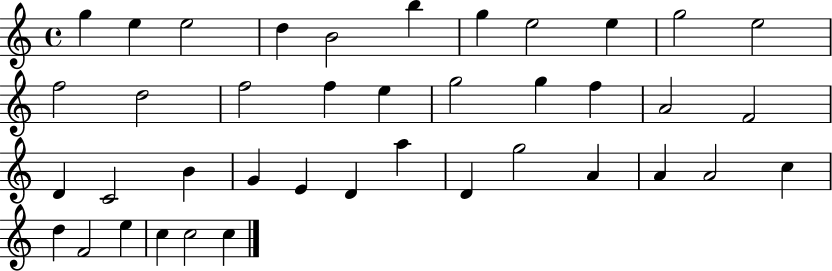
G5/q E5/q E5/h D5/q B4/h B5/q G5/q E5/h E5/q G5/h E5/h F5/h D5/h F5/h F5/q E5/q G5/h G5/q F5/q A4/h F4/h D4/q C4/h B4/q G4/q E4/q D4/q A5/q D4/q G5/h A4/q A4/q A4/h C5/q D5/q F4/h E5/q C5/q C5/h C5/q